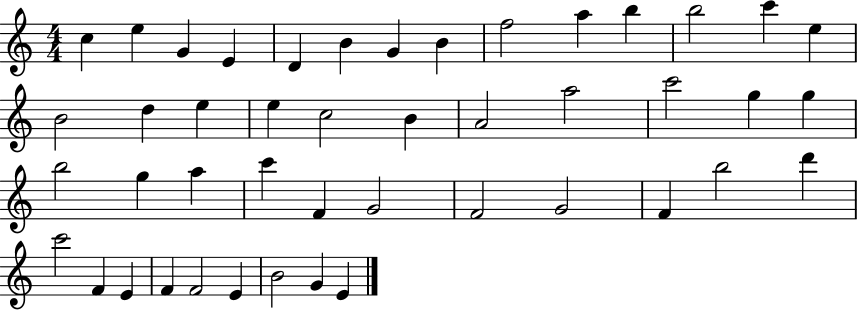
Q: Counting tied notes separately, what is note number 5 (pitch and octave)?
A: D4